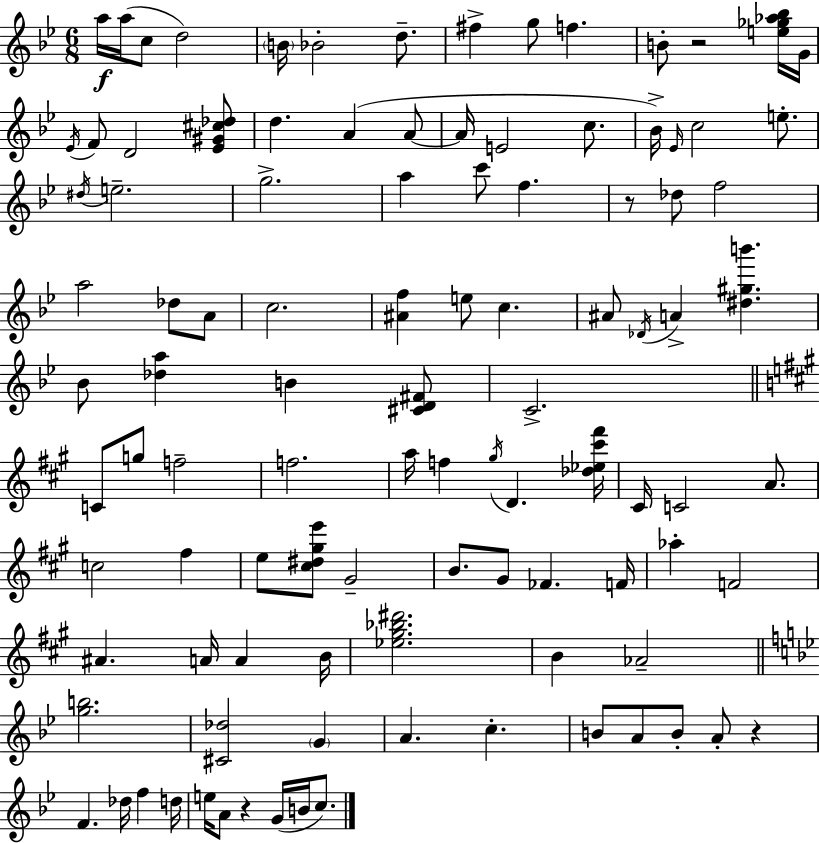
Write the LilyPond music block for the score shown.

{
  \clef treble
  \numericTimeSignature
  \time 6/8
  \key g \minor
  a''16\f a''16( c''8 d''2) | \parenthesize b'16 bes'2-. d''8.-- | fis''4-> g''8 f''4. | b'8-. r2 <e'' ges'' aes'' bes''>16 g'16 | \break \acciaccatura { ees'16 } f'8 d'2 <ees' gis' cis'' des''>8 | d''4. a'4( a'8~ | a'16 e'2 c''8. | bes'16->) \grace { ees'16 } c''2 e''8.-. | \break \acciaccatura { dis''16 } e''2.-- | g''2.-> | a''4 c'''8 f''4. | r8 des''8 f''2 | \break a''2 des''8 a'8 | c''2. | <ais' f''>4 e''8 c''4. | ais'8 \acciaccatura { des'16 } a'4-> <dis'' gis'' b'''>4. | \break bes'8 <des'' a''>4 b'4 <cis' d' fis'>8 | c'2.-> | \bar "||" \break \key a \major c'8 g''8 f''2-- | f''2. | a''16 f''4 \acciaccatura { gis''16 } d'4. <des'' ees'' cis''' fis'''>16 | cis'16 c'2 a'8. | \break c''2 fis''4 | e''8 <cis'' dis'' gis'' e'''>8 gis'2-- | b'8. gis'8 fes'4. f'16 | aes''4-. f'2 | \break ais'4. a'16 a'4 b'16 | <ees'' gis'' bes'' dis'''>2. | b'4 aes'2-- | \bar "||" \break \key bes \major <g'' b''>2. | <cis' des''>2 \parenthesize g'4 | a'4. c''4.-. | b'8 a'8 b'8-. a'8-. r4 | \break f'4. des''16 f''4 d''16 | e''16 a'8 r4 g'16( b'16 c''8.) | \bar "|."
}